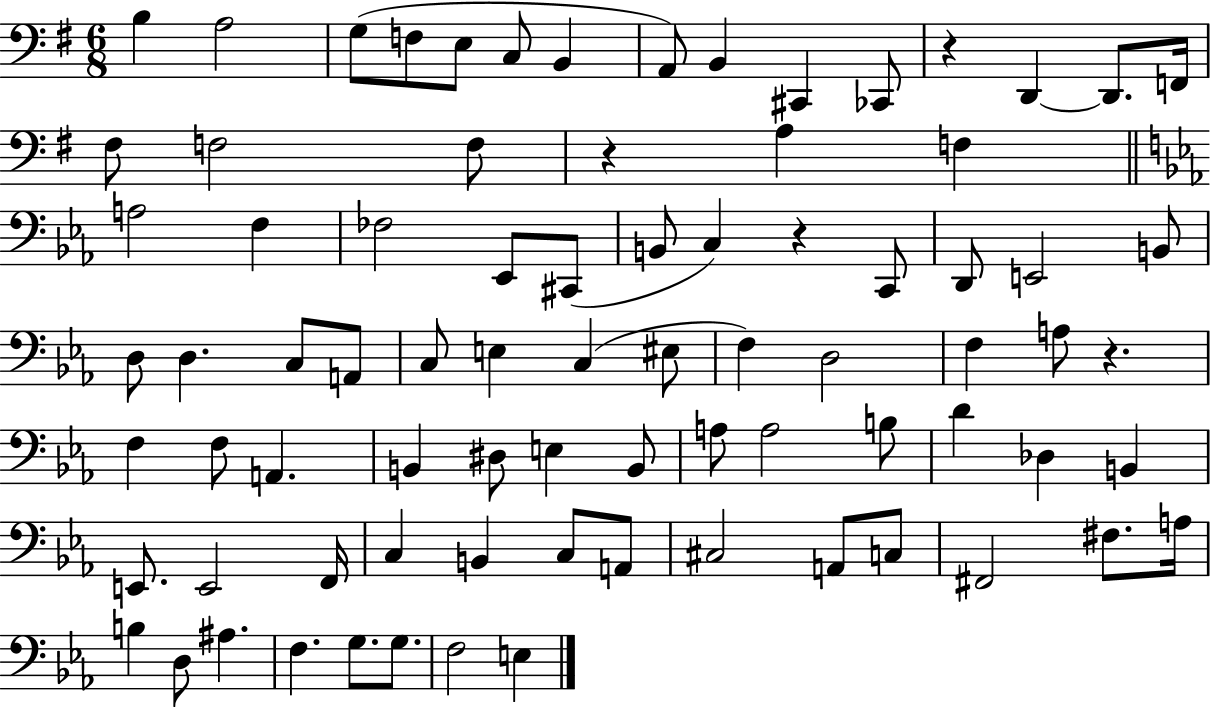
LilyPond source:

{
  \clef bass
  \numericTimeSignature
  \time 6/8
  \key g \major
  b4 a2 | g8( f8 e8 c8 b,4 | a,8) b,4 cis,4 ces,8 | r4 d,4~ d,8. f,16 | \break fis8 f2 f8 | r4 a4 f4 | \bar "||" \break \key ees \major a2 f4 | fes2 ees,8 cis,8( | b,8 c4) r4 c,8 | d,8 e,2 b,8 | \break d8 d4. c8 a,8 | c8 e4 c4( eis8 | f4) d2 | f4 a8 r4. | \break f4 f8 a,4. | b,4 dis8 e4 b,8 | a8 a2 b8 | d'4 des4 b,4 | \break e,8. e,2 f,16 | c4 b,4 c8 a,8 | cis2 a,8 c8 | fis,2 fis8. a16 | \break b4 d8 ais4. | f4. g8. g8. | f2 e4 | \bar "|."
}